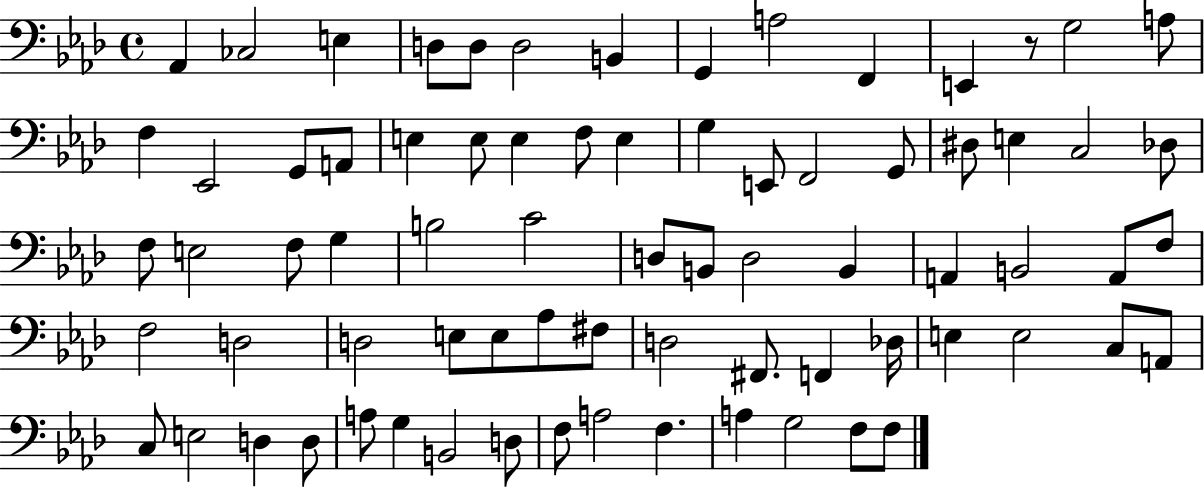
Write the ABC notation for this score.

X:1
T:
M:C
L:1/8
K:Ab clef=bass
A,,2 _C,4 =E,2 | =D, =D, =D,4 =B,,2 | G,,2 =A,4 F,,2 | =E,,2 z G,4 =A, |
F,2 E,,4 G,, =A,, | =E,2 =E, =E,2 F, =E,2 | G,2 =E,, F,,4 G,, | ^D, =E,2 C,4 _D, |
F, =E,4 F, G,2 | =B,4 C4 | =D, =B,, =D,4 =B,,2 | =A,,2 =B,,4 =A,, F, |
F,4 =D,4 | =D,4 =E, =E, A, ^F, | =D,4 ^F,,3/2 =F,,2 _D,/2 | =E,2 =E,4 C, =A,, |
C, =E,4 =D,2 =D, | =A, G,2 =B,,4 =D, | F, =A,4 F,3 | =A,2 G,4 F, F, |]